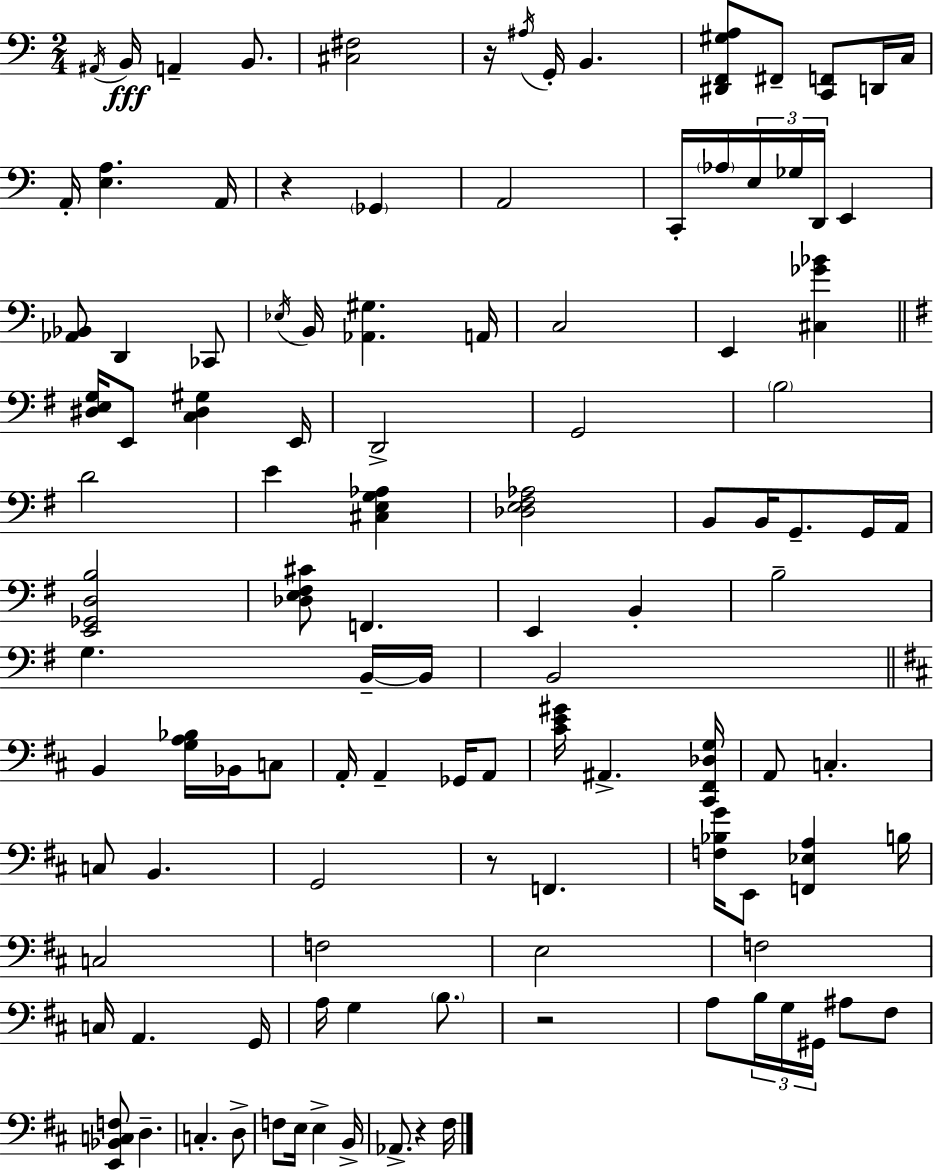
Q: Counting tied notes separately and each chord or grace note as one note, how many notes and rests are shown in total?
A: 112